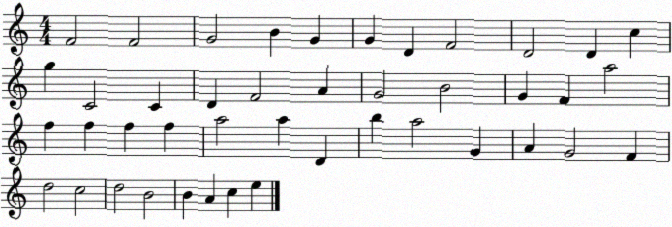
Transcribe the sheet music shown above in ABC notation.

X:1
T:
M:4/4
L:1/8
K:C
F4 F4 | G4 B2 G2 | G2 D2 F4 | D4 D2 c2 |
g2 C4 C2 | D2 F4 A2 | G4 B4 | G2 F2 a4 |
f2 f2 f2 f2 | a4 a2 D2 | b2 a4 G2 | A2 G4 F2 |
d4 c4 | d4 B4 | B2 A2 c2 e2 |]